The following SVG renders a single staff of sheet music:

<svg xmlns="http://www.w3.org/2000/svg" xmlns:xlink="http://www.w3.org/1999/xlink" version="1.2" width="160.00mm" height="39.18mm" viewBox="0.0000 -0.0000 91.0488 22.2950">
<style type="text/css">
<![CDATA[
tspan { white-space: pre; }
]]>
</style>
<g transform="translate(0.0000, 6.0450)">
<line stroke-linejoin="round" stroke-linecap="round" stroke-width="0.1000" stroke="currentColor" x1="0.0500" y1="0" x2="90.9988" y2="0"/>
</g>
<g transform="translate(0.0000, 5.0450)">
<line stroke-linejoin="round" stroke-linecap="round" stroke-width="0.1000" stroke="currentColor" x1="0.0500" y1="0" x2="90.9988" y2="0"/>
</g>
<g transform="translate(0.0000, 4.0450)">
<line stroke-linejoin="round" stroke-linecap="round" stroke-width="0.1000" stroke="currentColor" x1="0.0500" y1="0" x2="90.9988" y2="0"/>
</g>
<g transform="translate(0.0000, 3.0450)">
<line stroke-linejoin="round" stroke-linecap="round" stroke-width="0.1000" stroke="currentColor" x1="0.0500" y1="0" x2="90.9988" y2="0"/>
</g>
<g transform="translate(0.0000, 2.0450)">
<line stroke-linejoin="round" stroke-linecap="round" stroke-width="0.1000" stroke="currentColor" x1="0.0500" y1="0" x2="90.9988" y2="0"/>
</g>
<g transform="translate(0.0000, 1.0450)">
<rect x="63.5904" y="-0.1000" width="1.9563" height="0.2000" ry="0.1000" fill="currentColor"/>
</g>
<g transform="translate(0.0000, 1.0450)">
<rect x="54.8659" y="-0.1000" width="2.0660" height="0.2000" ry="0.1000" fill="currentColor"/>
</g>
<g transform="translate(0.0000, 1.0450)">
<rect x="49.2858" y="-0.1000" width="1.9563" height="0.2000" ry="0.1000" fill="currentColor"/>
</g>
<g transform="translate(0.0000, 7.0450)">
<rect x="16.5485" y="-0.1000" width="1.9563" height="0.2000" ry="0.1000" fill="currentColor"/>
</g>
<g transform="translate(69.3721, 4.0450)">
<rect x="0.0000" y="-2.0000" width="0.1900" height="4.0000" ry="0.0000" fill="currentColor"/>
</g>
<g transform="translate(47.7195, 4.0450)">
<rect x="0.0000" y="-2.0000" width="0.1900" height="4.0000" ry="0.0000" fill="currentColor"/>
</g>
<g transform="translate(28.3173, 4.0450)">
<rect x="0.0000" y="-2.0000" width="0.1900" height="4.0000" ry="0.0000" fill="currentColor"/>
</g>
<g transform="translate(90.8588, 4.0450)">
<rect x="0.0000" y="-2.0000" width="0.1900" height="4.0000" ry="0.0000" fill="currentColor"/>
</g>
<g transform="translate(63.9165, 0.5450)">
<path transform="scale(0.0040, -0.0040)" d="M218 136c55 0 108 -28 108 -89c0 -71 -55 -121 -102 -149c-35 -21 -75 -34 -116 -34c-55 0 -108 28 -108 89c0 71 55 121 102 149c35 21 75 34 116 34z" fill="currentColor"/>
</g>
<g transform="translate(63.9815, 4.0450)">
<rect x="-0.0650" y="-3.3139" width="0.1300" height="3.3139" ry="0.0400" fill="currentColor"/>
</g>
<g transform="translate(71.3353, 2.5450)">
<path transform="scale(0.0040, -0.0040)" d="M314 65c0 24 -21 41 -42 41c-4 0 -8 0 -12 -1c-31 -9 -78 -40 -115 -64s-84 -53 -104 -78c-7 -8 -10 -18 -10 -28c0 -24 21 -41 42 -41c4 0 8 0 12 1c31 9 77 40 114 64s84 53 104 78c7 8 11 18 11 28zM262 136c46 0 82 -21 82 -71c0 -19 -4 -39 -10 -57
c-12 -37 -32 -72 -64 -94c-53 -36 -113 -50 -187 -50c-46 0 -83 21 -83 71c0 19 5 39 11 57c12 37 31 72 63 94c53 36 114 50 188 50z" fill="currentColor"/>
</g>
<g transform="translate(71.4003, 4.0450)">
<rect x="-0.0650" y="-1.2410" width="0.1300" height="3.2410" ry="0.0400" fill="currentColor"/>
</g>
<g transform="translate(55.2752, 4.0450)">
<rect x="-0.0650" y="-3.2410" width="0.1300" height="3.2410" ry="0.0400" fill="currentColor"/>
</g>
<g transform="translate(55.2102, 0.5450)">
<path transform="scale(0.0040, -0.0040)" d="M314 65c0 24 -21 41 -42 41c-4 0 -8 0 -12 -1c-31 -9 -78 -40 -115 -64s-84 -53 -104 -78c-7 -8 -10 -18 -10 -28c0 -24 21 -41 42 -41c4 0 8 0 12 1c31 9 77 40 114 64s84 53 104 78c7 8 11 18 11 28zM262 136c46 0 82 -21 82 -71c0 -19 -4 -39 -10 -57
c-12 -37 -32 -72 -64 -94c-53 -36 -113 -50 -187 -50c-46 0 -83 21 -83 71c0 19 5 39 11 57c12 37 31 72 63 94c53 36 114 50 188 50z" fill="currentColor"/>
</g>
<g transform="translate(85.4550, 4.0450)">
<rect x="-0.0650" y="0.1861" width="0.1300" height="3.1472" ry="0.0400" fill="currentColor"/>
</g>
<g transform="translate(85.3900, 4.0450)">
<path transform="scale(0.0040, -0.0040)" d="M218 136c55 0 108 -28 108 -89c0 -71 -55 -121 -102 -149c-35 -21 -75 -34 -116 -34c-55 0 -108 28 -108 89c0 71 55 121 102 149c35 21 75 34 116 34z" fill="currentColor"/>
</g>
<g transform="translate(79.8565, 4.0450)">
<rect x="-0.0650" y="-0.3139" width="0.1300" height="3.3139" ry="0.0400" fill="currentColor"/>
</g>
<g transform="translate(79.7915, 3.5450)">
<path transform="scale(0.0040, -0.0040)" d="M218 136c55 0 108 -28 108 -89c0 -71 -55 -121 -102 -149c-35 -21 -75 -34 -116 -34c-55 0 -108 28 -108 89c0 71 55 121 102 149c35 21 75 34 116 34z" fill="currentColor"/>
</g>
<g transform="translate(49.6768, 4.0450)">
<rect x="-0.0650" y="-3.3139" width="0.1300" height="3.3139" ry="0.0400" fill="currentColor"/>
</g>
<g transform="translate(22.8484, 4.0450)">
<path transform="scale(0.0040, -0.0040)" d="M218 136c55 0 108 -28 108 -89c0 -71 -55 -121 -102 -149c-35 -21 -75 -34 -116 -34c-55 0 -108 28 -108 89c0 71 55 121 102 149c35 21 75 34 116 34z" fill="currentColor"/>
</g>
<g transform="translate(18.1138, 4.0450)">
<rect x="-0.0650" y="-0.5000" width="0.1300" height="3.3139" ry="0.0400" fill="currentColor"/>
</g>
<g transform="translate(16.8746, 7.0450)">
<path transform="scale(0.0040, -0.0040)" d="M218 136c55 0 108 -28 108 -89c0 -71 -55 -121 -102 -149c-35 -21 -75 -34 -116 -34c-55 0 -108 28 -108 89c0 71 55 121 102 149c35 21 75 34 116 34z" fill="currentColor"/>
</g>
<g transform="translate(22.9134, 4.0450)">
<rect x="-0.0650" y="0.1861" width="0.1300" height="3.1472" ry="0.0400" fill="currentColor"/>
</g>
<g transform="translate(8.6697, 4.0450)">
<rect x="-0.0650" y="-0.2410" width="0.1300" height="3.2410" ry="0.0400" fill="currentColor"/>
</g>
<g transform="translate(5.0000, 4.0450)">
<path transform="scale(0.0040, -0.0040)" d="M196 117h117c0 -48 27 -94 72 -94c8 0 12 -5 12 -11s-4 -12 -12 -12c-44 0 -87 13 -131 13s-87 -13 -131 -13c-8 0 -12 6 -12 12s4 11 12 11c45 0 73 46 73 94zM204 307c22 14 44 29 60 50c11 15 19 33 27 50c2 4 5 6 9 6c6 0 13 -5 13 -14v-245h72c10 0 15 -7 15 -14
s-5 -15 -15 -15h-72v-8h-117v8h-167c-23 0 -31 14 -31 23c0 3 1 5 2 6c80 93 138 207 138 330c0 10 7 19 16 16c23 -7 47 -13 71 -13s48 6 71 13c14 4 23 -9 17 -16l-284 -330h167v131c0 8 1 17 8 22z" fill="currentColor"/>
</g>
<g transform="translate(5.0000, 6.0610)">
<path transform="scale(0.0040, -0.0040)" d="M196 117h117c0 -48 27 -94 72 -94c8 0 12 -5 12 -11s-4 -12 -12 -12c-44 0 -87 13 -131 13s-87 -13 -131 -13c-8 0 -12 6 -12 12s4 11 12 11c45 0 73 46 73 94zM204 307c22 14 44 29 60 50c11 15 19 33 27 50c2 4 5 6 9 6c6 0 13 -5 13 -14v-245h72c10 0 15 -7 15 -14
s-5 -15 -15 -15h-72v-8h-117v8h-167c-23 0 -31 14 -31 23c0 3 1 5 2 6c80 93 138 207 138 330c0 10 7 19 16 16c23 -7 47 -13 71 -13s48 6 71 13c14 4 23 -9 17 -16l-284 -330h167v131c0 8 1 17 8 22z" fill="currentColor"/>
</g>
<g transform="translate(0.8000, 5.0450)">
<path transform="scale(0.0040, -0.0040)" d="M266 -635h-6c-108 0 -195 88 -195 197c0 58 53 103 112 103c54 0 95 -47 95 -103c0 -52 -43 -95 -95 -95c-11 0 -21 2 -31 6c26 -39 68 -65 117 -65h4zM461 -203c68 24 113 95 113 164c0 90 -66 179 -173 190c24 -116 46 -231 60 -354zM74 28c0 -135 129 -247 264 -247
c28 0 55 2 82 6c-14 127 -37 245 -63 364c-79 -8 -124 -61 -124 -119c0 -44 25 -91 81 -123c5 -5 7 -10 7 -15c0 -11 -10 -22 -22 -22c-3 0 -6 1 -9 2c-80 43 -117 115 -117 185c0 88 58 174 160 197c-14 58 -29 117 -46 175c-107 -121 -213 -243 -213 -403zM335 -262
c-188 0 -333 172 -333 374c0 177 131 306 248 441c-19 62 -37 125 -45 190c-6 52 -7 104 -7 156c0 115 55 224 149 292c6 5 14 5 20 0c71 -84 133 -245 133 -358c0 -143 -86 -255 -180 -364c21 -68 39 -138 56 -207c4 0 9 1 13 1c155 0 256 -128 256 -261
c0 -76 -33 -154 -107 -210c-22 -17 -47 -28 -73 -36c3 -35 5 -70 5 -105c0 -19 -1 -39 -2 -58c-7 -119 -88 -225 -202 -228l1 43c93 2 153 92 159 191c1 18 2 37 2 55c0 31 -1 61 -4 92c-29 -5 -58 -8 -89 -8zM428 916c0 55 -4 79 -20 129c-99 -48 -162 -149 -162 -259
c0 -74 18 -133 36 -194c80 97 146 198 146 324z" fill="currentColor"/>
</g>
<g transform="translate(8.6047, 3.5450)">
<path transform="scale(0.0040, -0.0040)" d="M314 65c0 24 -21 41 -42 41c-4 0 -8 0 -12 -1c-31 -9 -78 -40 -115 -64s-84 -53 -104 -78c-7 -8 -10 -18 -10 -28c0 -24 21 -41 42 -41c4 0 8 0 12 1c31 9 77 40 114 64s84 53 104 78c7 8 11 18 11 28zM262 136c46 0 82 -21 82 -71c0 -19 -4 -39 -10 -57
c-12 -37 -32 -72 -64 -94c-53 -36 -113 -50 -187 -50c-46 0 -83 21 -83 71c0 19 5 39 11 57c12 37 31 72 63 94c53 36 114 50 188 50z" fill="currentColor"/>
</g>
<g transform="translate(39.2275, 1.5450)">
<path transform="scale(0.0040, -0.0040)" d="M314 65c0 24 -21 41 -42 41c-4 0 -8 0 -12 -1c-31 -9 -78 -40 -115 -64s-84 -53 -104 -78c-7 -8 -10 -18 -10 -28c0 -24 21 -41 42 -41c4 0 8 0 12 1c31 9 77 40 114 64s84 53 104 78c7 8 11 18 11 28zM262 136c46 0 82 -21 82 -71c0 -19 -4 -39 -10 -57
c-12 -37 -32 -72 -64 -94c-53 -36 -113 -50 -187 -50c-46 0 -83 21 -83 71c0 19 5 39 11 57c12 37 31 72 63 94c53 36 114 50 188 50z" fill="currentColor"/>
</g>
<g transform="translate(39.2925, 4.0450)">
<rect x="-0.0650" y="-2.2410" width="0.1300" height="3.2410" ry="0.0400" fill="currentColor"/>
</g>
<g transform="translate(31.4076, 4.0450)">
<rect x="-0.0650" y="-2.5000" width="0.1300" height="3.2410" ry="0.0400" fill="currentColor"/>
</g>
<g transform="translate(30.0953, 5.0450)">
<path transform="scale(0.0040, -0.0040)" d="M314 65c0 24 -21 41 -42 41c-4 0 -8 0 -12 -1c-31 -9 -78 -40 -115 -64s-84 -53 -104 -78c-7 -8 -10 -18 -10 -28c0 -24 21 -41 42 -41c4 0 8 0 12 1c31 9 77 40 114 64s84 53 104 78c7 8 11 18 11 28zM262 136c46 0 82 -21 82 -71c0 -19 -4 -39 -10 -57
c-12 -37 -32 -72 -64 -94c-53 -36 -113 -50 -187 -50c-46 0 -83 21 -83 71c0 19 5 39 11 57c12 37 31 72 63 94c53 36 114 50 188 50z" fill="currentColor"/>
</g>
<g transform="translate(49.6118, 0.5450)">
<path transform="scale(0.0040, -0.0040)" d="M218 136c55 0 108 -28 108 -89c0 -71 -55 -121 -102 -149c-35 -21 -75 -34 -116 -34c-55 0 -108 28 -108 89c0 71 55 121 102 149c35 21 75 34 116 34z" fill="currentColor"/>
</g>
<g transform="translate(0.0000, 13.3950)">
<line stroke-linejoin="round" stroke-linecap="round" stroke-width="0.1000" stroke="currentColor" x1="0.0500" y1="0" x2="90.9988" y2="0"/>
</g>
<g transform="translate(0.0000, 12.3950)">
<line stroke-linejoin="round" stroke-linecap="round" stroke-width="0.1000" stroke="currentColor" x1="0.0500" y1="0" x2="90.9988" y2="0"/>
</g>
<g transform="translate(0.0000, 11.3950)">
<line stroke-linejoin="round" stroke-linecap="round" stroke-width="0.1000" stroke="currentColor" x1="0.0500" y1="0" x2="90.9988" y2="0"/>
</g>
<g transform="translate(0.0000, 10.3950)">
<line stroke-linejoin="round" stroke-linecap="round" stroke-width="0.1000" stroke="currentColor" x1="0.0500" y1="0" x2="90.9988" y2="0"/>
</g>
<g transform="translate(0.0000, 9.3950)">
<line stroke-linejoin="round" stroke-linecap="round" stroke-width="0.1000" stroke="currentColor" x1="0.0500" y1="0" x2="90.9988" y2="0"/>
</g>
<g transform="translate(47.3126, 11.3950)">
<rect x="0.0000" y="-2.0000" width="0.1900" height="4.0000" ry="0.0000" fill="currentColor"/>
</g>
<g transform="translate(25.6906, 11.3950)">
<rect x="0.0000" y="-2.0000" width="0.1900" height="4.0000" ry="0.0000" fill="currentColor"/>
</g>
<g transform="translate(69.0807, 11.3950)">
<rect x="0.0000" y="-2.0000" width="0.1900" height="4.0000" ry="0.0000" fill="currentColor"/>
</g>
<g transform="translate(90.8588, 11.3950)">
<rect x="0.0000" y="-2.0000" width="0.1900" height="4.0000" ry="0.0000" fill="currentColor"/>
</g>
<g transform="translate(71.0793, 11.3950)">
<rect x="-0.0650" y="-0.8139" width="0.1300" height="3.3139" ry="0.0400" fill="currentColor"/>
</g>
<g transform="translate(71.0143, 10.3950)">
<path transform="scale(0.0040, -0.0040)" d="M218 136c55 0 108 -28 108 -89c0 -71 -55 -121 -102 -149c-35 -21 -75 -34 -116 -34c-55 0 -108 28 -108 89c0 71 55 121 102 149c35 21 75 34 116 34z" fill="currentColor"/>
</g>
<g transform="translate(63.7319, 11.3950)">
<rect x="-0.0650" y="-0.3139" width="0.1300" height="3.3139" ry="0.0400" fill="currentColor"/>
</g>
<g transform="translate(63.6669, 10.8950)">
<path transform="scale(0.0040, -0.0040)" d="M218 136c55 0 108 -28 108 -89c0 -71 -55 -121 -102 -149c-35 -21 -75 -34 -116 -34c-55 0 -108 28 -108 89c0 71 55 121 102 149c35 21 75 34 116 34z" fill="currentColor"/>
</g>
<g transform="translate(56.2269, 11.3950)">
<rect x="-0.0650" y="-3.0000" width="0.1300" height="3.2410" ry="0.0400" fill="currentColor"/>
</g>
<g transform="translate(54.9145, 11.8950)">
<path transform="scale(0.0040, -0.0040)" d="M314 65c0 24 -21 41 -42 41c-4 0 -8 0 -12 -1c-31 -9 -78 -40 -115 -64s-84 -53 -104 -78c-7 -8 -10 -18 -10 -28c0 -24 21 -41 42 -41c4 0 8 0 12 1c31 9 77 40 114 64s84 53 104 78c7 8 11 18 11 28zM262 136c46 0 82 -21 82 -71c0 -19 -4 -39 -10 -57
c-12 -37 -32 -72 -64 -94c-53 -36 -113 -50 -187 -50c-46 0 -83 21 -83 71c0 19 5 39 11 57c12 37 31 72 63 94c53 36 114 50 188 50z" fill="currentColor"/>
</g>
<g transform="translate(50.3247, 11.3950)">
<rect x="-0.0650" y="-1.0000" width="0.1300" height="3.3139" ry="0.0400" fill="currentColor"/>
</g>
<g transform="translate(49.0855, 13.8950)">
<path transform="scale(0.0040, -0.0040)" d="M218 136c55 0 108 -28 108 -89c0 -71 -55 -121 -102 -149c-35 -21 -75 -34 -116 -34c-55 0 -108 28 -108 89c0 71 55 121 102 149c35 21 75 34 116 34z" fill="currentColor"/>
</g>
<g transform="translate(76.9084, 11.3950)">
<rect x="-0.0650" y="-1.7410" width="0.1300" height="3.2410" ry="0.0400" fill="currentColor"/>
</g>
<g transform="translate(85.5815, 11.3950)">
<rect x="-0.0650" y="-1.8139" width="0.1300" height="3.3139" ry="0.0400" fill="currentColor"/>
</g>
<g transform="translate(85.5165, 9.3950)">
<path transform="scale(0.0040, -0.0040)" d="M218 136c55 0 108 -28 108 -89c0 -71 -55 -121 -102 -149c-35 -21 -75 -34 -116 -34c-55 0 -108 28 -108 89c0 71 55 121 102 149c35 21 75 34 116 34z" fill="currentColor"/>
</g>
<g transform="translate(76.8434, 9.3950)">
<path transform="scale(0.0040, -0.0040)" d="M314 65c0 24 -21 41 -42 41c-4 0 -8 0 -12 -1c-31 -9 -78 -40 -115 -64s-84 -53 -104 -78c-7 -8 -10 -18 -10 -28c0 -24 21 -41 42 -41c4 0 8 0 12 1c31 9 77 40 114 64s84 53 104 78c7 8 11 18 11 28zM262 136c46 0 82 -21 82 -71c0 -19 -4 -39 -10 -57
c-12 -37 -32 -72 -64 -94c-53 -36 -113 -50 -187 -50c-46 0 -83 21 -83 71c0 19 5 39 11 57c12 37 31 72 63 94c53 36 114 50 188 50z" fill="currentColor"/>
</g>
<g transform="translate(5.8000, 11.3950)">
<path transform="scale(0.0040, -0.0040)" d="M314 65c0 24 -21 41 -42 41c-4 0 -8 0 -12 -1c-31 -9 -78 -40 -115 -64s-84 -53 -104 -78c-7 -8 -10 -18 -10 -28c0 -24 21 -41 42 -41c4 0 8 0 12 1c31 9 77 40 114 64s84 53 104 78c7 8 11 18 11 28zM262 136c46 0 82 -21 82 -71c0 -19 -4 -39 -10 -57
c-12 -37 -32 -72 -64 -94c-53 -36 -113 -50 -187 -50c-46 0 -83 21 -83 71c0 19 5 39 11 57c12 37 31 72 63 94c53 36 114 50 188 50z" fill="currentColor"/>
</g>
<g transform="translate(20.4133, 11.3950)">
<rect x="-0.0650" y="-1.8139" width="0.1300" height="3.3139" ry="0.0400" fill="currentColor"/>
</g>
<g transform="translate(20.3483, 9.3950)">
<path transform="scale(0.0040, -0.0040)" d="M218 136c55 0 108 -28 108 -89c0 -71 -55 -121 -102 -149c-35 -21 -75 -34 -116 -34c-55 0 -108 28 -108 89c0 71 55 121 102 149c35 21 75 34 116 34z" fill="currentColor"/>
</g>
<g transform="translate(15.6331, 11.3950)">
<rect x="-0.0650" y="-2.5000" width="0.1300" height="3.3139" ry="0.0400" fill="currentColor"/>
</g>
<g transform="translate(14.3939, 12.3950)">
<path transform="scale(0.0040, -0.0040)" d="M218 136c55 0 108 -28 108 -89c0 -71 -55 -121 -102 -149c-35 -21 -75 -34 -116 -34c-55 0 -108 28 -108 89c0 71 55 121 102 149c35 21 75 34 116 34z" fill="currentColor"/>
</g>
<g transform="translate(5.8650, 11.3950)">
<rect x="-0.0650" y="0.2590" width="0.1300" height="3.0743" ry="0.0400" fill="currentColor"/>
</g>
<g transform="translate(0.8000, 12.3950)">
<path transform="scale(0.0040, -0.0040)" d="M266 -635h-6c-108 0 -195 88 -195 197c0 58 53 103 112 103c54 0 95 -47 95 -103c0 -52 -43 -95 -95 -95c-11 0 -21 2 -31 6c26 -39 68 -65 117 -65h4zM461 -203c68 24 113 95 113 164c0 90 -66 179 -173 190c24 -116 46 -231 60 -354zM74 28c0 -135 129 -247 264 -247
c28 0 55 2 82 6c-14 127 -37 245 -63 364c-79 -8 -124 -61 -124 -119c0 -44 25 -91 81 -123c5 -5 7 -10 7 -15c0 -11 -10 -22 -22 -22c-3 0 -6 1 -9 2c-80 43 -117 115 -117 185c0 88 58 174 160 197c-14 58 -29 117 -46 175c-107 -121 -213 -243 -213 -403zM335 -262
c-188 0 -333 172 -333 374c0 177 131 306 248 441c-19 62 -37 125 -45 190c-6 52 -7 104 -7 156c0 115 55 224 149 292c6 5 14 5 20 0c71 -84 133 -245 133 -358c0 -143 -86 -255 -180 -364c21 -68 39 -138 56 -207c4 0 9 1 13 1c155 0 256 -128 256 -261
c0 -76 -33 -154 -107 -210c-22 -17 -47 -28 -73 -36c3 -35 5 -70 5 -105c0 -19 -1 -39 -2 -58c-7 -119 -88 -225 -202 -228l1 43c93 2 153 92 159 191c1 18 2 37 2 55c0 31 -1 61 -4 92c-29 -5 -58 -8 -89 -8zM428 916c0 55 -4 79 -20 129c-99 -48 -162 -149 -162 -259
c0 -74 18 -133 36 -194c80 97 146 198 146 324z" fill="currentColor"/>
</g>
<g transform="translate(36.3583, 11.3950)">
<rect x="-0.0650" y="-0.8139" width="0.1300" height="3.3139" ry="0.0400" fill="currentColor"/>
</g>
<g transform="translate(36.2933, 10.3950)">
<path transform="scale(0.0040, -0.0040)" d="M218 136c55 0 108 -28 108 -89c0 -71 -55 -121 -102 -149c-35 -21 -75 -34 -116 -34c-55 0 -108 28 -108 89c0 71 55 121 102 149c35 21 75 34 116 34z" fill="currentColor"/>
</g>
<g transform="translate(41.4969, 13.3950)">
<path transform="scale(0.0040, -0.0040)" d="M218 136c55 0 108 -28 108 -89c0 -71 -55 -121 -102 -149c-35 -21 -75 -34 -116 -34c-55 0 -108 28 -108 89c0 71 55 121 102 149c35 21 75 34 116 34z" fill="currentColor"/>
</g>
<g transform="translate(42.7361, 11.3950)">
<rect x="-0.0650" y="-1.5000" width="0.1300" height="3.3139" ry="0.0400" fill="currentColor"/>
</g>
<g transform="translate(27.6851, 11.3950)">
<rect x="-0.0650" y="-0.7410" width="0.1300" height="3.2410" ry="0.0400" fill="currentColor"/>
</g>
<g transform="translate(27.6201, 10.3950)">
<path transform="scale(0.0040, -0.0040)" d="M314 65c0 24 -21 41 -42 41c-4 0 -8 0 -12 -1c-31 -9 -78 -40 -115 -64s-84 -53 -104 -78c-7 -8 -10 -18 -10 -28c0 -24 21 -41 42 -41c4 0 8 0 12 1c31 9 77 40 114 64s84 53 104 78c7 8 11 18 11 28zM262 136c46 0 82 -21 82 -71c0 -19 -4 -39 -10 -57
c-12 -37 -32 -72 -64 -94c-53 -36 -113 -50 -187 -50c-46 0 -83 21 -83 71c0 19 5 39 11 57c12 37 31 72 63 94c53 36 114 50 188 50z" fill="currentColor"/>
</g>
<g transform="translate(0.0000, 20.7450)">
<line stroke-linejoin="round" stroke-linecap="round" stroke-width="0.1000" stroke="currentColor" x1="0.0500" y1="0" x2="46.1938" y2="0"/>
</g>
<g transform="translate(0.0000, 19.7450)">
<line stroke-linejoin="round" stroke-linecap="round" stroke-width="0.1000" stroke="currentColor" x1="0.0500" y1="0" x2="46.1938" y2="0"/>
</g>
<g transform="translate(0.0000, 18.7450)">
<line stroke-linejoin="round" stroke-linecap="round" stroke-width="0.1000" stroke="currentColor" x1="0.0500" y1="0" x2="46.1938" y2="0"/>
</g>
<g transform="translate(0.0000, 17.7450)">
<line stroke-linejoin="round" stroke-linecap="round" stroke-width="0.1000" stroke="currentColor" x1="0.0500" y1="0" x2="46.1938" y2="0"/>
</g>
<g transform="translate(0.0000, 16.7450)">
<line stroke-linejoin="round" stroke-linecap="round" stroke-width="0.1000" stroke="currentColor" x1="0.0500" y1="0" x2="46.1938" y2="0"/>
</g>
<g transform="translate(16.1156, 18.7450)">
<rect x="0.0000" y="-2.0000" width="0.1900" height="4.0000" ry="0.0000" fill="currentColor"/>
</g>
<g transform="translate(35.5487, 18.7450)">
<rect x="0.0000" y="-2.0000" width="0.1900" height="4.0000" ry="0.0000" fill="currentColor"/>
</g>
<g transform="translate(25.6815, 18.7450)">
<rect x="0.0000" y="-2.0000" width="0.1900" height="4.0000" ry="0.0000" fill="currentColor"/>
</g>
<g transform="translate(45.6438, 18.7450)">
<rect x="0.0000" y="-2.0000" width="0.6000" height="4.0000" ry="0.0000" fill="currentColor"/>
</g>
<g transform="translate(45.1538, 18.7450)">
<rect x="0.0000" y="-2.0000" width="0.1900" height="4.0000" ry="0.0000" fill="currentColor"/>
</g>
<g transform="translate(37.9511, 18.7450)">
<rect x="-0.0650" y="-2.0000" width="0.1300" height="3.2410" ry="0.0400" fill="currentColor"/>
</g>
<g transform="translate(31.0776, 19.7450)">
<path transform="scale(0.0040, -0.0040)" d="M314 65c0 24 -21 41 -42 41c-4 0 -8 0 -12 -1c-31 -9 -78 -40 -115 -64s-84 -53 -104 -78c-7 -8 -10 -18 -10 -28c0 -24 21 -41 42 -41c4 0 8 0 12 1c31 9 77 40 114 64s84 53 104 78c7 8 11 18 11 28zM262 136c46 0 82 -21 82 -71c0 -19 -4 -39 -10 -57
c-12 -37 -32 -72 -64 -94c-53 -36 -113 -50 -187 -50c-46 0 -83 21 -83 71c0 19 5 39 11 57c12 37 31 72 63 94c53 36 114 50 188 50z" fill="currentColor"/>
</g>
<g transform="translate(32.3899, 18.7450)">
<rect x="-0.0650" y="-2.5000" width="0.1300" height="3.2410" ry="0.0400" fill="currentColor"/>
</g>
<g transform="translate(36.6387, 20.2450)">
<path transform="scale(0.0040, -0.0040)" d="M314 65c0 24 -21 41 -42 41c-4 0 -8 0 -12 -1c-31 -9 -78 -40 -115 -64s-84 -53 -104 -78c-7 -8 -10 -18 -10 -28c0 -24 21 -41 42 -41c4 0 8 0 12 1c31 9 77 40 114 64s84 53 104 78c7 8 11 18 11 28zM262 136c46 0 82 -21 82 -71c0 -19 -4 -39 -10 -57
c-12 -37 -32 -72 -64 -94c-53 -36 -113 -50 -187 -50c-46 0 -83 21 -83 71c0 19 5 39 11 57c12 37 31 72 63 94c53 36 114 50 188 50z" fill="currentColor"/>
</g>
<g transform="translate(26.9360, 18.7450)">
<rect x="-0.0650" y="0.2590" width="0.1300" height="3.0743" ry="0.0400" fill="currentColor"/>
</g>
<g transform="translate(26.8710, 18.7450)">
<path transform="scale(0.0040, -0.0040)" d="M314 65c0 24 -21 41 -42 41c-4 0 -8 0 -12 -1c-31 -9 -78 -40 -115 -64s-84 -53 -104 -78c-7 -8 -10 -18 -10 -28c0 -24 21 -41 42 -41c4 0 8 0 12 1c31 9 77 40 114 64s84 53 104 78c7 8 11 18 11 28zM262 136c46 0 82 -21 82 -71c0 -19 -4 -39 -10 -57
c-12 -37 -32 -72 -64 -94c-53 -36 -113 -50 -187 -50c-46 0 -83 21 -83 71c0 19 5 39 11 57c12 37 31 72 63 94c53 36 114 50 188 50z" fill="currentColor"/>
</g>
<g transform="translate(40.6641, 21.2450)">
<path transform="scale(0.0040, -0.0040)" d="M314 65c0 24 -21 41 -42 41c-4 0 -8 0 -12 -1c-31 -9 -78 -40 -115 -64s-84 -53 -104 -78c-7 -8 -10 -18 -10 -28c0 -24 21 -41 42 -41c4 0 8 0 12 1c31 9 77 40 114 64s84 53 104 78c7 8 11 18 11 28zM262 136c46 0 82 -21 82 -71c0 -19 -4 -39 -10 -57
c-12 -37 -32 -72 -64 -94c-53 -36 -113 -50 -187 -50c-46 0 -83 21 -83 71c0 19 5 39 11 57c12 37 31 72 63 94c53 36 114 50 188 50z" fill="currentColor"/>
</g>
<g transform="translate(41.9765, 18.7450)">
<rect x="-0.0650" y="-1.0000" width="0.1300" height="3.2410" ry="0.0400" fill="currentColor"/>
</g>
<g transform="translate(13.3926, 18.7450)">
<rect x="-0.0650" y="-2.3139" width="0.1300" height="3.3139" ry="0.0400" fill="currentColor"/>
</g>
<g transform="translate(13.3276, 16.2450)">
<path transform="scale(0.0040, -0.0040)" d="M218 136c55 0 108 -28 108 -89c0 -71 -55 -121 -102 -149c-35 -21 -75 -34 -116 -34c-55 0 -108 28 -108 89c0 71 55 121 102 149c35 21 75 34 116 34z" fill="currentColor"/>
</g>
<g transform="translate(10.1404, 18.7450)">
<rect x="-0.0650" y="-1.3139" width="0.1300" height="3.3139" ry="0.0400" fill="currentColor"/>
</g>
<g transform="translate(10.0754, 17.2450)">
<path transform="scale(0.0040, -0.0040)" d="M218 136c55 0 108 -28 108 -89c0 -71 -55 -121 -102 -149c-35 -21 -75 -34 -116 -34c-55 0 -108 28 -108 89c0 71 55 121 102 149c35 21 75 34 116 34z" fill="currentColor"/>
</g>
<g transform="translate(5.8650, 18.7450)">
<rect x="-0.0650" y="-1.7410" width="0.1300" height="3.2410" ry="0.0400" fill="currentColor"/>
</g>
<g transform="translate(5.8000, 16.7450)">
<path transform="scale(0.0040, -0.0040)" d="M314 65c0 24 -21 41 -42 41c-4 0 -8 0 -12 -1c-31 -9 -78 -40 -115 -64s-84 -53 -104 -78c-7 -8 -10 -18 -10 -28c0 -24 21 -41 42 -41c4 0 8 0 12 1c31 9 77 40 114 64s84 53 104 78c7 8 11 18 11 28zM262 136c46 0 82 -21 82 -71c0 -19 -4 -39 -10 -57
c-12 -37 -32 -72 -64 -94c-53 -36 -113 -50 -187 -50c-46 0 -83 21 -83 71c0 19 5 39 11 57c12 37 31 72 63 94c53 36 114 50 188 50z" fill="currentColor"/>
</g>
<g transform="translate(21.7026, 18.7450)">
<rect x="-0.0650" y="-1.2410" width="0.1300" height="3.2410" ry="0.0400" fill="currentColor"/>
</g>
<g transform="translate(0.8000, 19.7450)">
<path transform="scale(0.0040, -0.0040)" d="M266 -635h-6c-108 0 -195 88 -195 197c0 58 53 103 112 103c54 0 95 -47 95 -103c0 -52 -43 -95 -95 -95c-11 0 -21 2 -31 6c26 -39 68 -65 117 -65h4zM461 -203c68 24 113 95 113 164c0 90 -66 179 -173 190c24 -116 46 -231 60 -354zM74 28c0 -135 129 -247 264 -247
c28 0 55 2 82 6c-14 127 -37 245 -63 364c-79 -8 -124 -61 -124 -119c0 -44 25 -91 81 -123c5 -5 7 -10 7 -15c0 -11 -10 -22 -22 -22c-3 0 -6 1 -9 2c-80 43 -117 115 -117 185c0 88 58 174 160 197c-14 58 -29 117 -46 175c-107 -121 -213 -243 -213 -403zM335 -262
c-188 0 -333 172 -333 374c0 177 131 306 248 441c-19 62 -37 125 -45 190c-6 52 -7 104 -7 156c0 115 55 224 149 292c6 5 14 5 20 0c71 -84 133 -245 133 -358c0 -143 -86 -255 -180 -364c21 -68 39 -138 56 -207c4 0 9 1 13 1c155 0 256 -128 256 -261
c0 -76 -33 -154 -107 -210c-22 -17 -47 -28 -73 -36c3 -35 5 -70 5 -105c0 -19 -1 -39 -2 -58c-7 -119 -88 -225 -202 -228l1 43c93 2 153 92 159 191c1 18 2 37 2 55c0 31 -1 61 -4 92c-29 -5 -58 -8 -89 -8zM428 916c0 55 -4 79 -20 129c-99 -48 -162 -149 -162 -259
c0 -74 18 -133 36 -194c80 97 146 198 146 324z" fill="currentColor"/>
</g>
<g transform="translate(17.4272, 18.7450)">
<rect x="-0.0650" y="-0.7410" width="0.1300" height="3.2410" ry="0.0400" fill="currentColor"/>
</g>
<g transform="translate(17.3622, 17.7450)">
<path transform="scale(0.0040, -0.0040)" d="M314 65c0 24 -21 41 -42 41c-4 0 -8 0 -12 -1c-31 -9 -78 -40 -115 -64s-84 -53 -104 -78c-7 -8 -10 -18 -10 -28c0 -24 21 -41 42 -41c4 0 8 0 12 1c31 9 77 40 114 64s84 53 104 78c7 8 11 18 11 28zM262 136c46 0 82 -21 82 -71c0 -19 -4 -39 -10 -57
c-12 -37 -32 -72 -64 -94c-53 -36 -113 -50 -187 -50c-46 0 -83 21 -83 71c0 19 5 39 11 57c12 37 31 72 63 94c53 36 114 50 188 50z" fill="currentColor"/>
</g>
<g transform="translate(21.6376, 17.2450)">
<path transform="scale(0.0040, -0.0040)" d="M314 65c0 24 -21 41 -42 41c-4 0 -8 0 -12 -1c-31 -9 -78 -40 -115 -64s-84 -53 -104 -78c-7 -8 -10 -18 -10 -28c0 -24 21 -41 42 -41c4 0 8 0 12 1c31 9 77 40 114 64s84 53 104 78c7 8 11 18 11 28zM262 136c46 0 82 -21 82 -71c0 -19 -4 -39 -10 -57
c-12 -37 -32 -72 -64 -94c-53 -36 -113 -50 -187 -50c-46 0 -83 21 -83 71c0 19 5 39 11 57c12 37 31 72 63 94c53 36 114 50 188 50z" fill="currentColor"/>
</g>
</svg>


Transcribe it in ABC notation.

X:1
T:
M:4/4
L:1/8
K:C
c4 C2 B2 | G4 g4 | b2 b4 b2 | e4 c2 B2 |
B4 G2 f2 | d4 d2 E2 | D2 A4 c2 | d2 f4 f2 |
f4 e2 g2 | d4 e4 | B4 G4 | F4 D4 |]